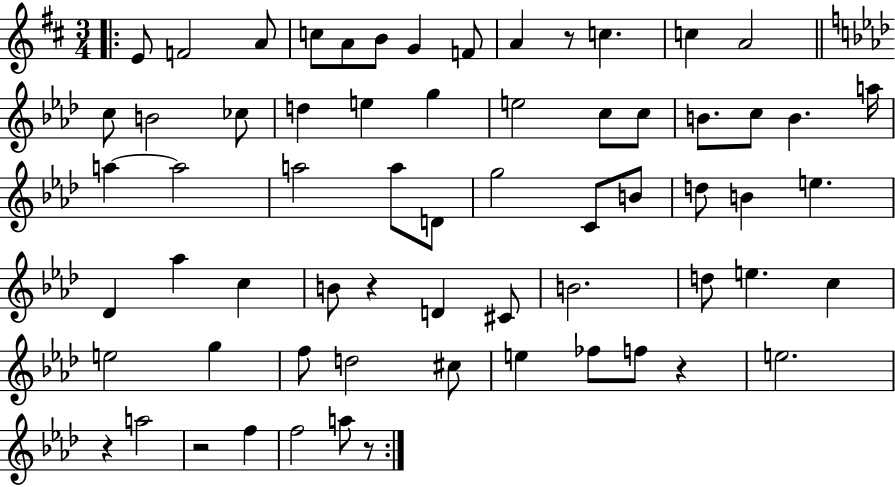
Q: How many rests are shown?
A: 6